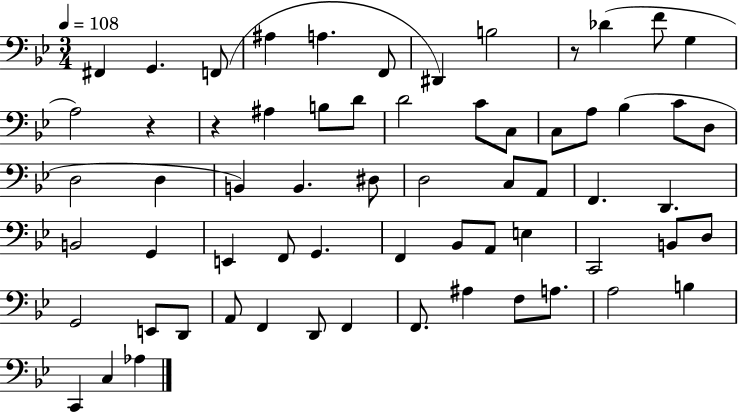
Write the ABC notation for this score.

X:1
T:
M:3/4
L:1/8
Q:1/4=108
K:Bb clef=bass
^F,,2 G,,3 (=F,, | ^A,2 =A,3 F,, | ^D,,2) =B,4 | z (_D2 F G,2 |
A,4) z2 | z2 ^A,2 =B, D | D4 C C, | C, A, (B,2 C D, |
D,4 D,2 | =B,,2) =B,,3 ^D, | D,4 C, A,, | F,,3 D,,3 |
=B,,4 G,,2 | =E,,2 F,, G,,3 | F,,2 B,, A,, =E,2 | C,,4 =B,, D, |
G,,4 =E,, D,, | A,, F,,2 D,, F,,2 | F,,3/2 ^A,2 F, =A,3/2 | A,4 =B,2 |
C,,2 C,2 _A,2 |]